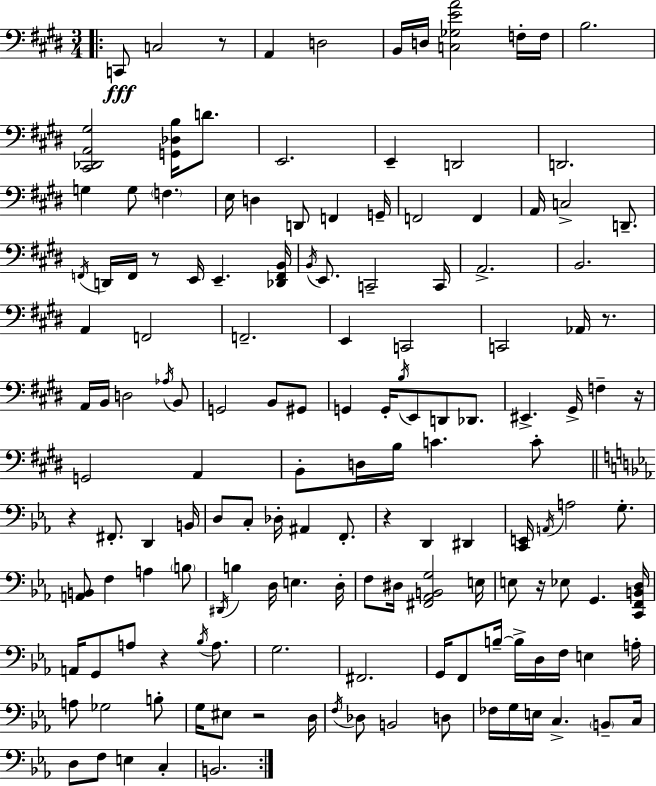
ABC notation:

X:1
T:
M:3/4
L:1/8
K:E clef=bass
|: !fff!=C,, =C,4 z | A,,2 =D,4 | B,,/2 =D,/2 [=C,_G,EA]4 .=F,/2 =F,/2 | B,6 |
[C,,_D,,A,,G,]4 [=G,,_D,B,]/2 =D3/2 | E,,6 | !tenuto!E,,2 =D,,4 | =D,,6 |
=G,2 =G, =F,3 | E,/2 =D,2 =D,, =F,,2 !tenuto!=G,,/2 | =F,,4 =F,,2 | A,,/2 !accent!=C,4 !tenuto!=D,,3/2 |
{/=F,,/2} =D,,/2 =F,,/2 z E,,/2 !tenuto!E,,3 [_D,,=F,,B,,]/2 | {/B,,/2} E,,3/2 !tenuto!=C,,4 =C,,/2 | !accent!A,,6 | B,,6 |
A,,2 =F,,4 | !tenuto!=F,,6 | E,,2 =C,,4 | =C,,4 _A,,/2 z3/2 |
A,,/2 B,,/2 =D,4 {/_A,/2} B,, | =G,,4 B,, ^G,, | =G,,2 .=G,,/2 {/B,/2} E,, =D,, _D,,3/2 | !accent!^E,,3 !accent!G,,/2 !tenuto!=F,2 z/2 |
=G,,4 A,,2 | .B,, =D,/2 B,/2 =C3 .=C ||
K:Eb clef=bass
z2 .^F,,3/2 D,,2 =B,,/2 | D, .C, ._D,/2 ^A,,2 .F,,3/2 | z2 D,,2 ^D,,2 | [C,,=E,,]/2 {/=A,,/2} =A,4 .G,3/2 |
[=A,,=B,,] F,2 =A,2 =B, | {/^D,,/2} =B,2 =D,/2 =E,3 .=D,/2 | F, ^D,/2 [^F,,A,,=B,,G,]4 =E,/2 | =E, z/2 _E, G,,3 [C,,F,,=B,,D,]/2 |
=A,,/2 G,, =A, z2 {/B,/2} =A,3/2 | G,6 | ^F,,6 | G,,/2 F,, !tenuto!=B,/2- !accent!=B,/2 D,/2 F,/2 =E,2 .=A,/2 |
=A, _G,4 .=B, | G,/2 ^E, z4 D,/2 | {/F,/2} _D, =B,,4 =D, | _F,/2 G,/2 =E,/2 !accent!C,3 !tenuto!=B,, C,/2 |
D, F, =E,2 .C,2 | =B,,6 :|